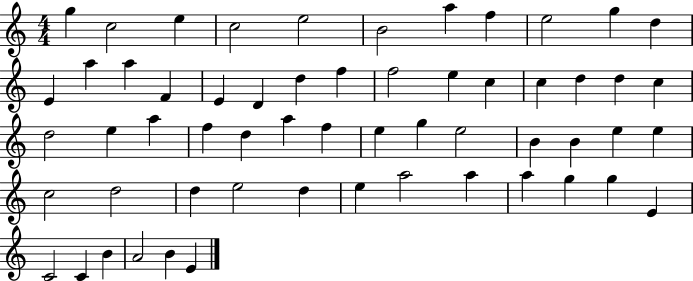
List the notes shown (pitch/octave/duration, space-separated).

G5/q C5/h E5/q C5/h E5/h B4/h A5/q F5/q E5/h G5/q D5/q E4/q A5/q A5/q F4/q E4/q D4/q D5/q F5/q F5/h E5/q C5/q C5/q D5/q D5/q C5/q D5/h E5/q A5/q F5/q D5/q A5/q F5/q E5/q G5/q E5/h B4/q B4/q E5/q E5/q C5/h D5/h D5/q E5/h D5/q E5/q A5/h A5/q A5/q G5/q G5/q E4/q C4/h C4/q B4/q A4/h B4/q E4/q